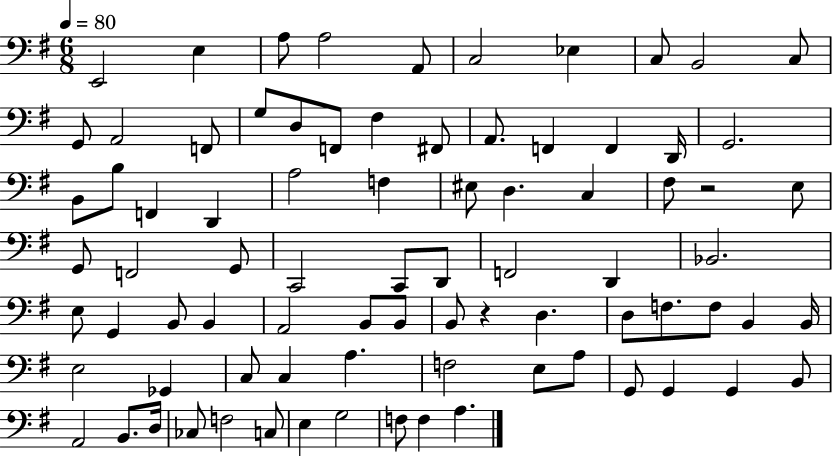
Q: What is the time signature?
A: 6/8